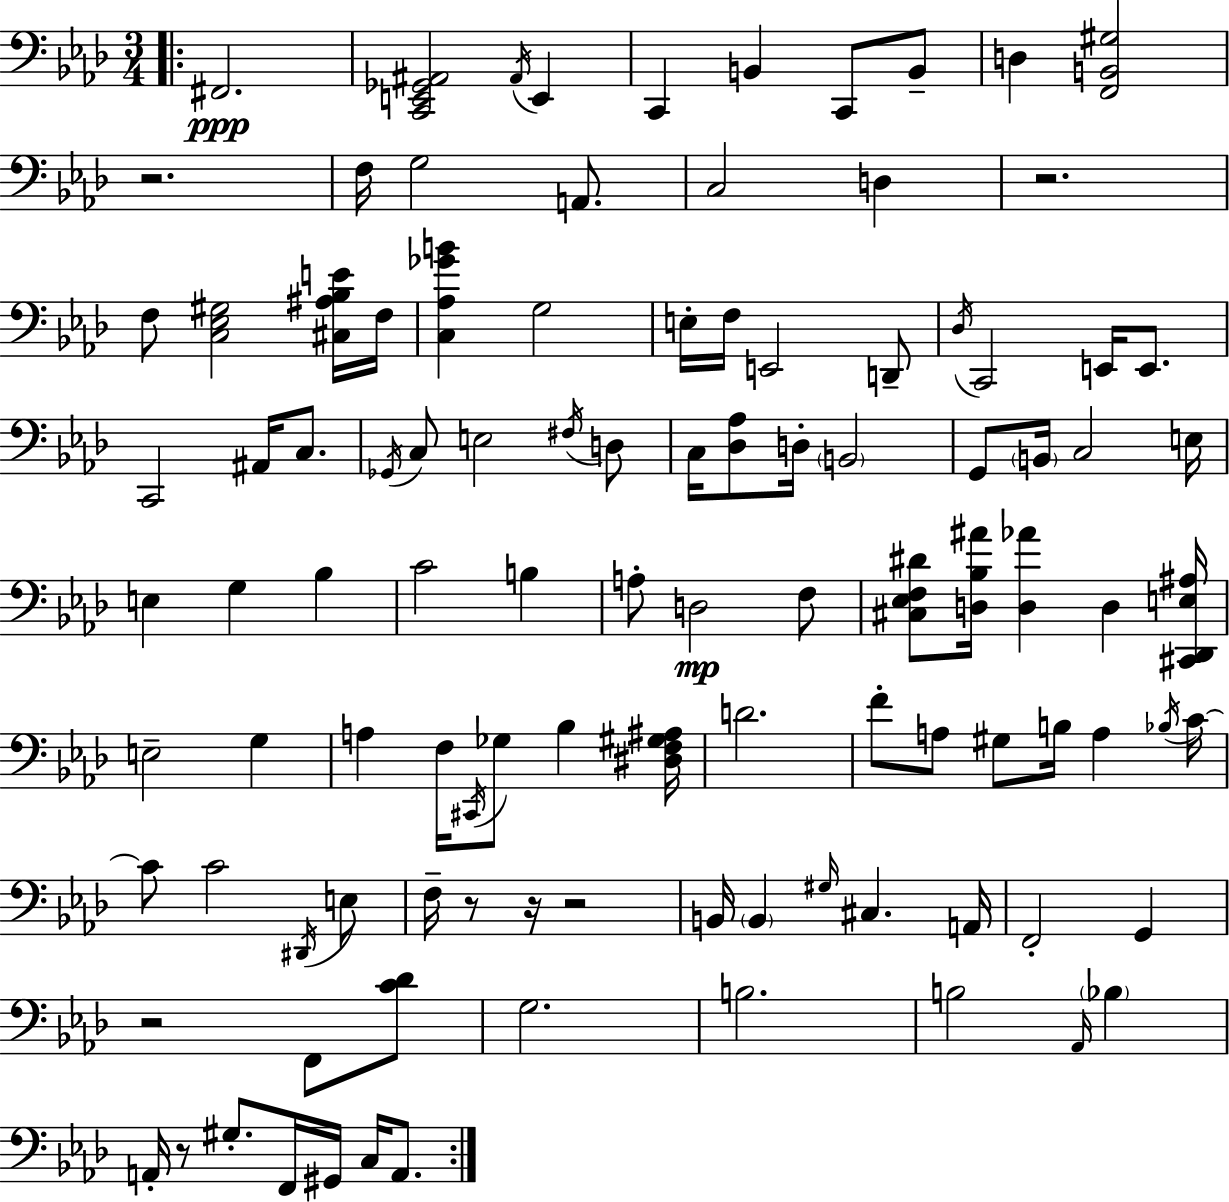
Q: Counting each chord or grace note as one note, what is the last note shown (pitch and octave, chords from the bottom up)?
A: A2